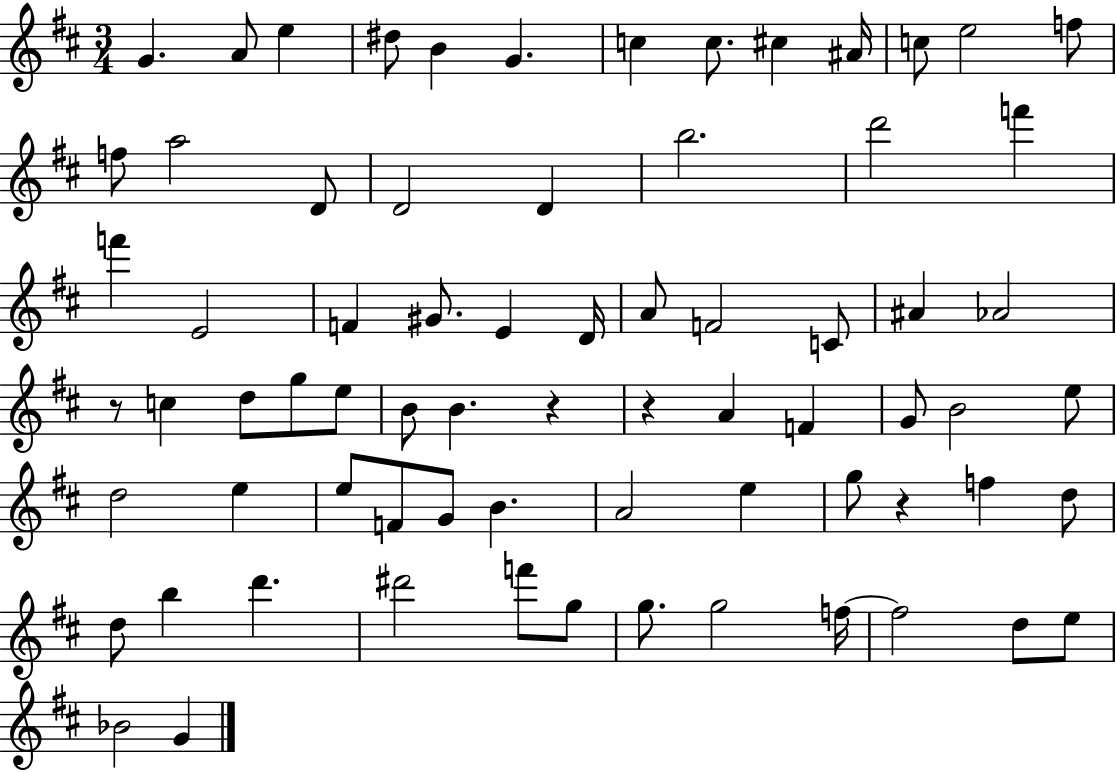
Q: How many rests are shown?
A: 4